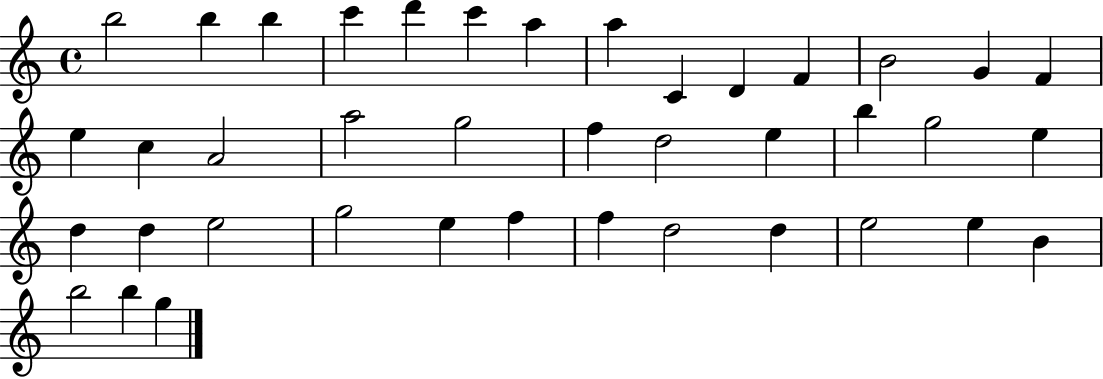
B5/h B5/q B5/q C6/q D6/q C6/q A5/q A5/q C4/q D4/q F4/q B4/h G4/q F4/q E5/q C5/q A4/h A5/h G5/h F5/q D5/h E5/q B5/q G5/h E5/q D5/q D5/q E5/h G5/h E5/q F5/q F5/q D5/h D5/q E5/h E5/q B4/q B5/h B5/q G5/q